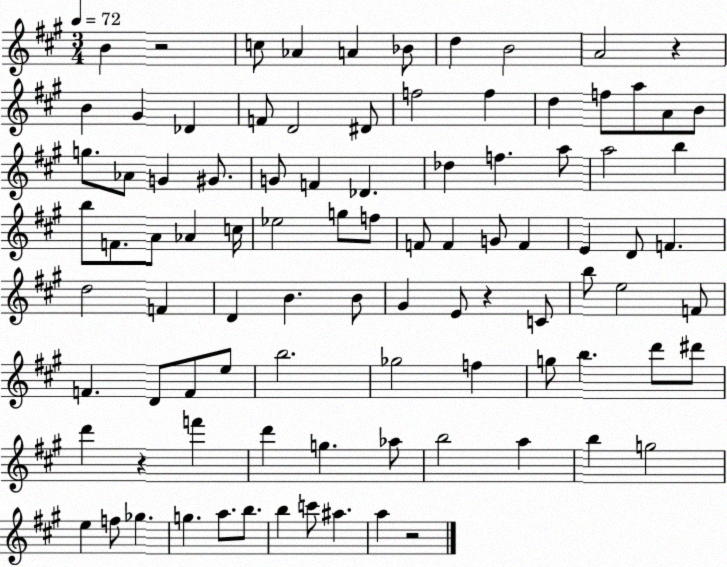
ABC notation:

X:1
T:
M:3/4
L:1/8
Q:1/4=72
K:A
B2 z4 | =c _A2 =A2 _B | d2 B4 | A4 z2 |
B2 G2 _D2 | =F D4 ^D | =f4 =f2 | d2 =f a A B |
=g3/2 _A =G2 ^G3/2 | =G =F2 _D3 | _d2 =f3 a | a4 b2 |
b =F3/2 A _A2 =c/2 | _e4 =g =f | =F =F2 =G =F2 | E2 D =F3 |
d4 =F2 | D2 B3 B | G2 E z2 =C | b e4 =F |
=F3 D =F e | b6 | _g4 =f2 | =g b3 d' ^d' |
d'2 z2 =f'2 | d'2 =g3 _a | b4 a2 | b2 =g4 |
e2 =f _g3 | =g3 a3/2 b3/2 | b2 =c' ^a3 | a2 z4 |]